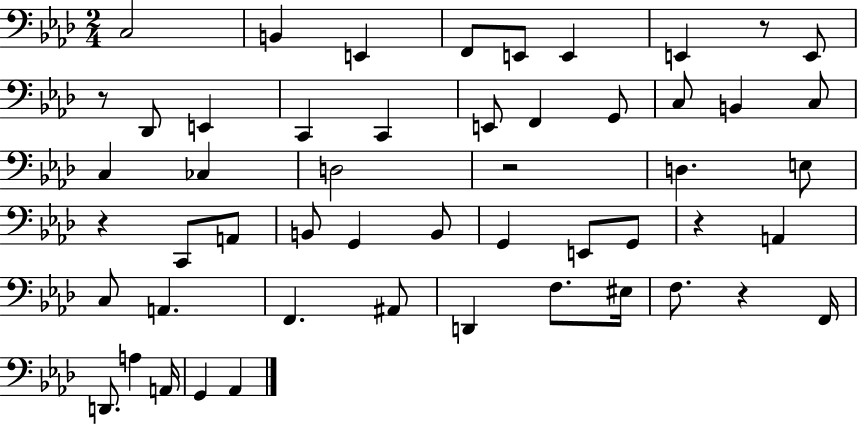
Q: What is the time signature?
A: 2/4